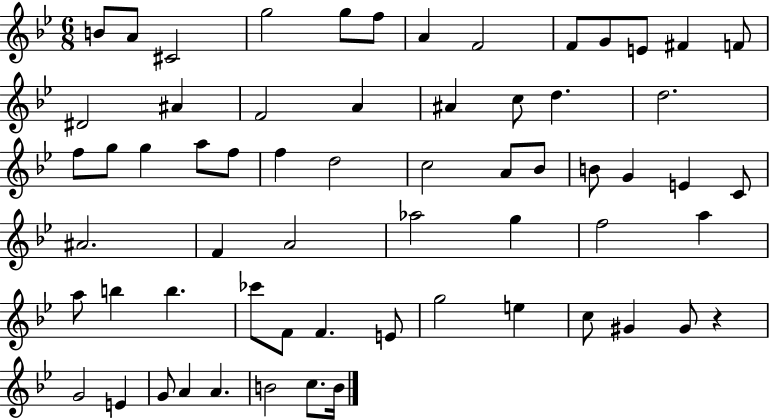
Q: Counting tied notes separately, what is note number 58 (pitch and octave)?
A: A4